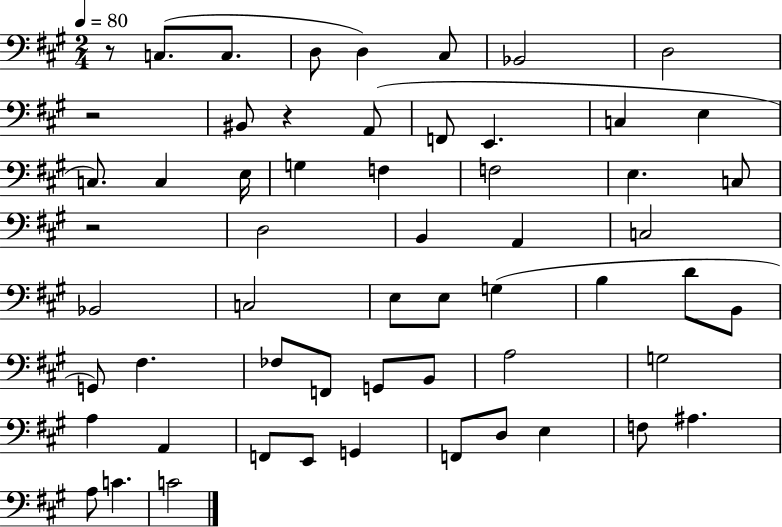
X:1
T:
M:2/4
L:1/8
Q:1/4=80
K:A clef=bass
z (=C,3/2 =C,3/2 | D, D,2) C, | _B,,4 | D,4 |
z4 | ^B,, z2 (A,, | =F,, E,,3 | =C,2 E,2 |
=C,3/2) =C,2 E,/2 | =G,2 =F,2 | =F,4 | E,3 =C, |
z4 | D,4 | B,,2 A,,2 | =C,4 |
_B,,4 | =C,4 | E, E, (=G,2 | B,2 D B,, |
=G,,) F,3 | _F, =F,, =G,, B,, | A,4 | =G,4 |
A,2 A,,2 | =F,, E,, =G,,2 | =F,, D, E,2 | =F, ^A,3 |
A, =C3 | =C4 |]